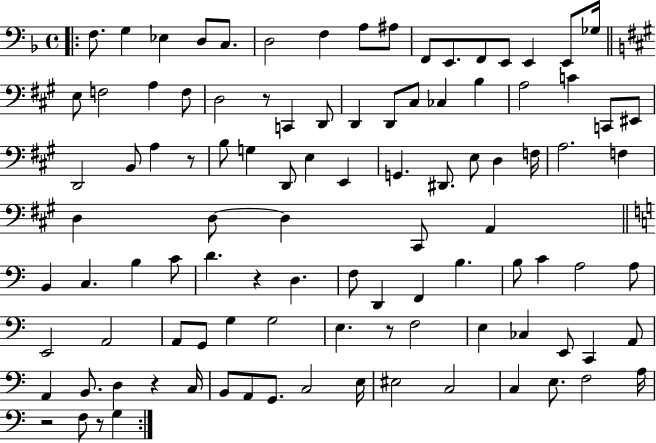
{
  \clef bass
  \time 4/4
  \defaultTimeSignature
  \key f \major
  \repeat volta 2 { \bar ".|:" f8. g4 ees4 d8 c8. | d2 f4 a8 ais8 | f,8 e,8. f,8 e,8 e,4 e,8 ges16 | \bar "||" \break \key a \major e8 f2 a4 f8 | d2 r8 c,4 d,8 | d,4 d,8 cis8 ces4 b4 | a2 c'4 c,8 eis,8 | \break d,2 b,8 a4 r8 | b8 g4 d,8 e4 e,4 | g,4. dis,8. e8 d4 f16 | a2. f4 | \break d4 d8~ d4 cis,8 a,4 | \bar "||" \break \key c \major b,4 c4. b4 c'8 | d'4. r4 d4. | f8 d,4 f,4 b4. | b8 c'4 a2 a8 | \break e,2 a,2 | a,8 g,8 g4 g2 | e4. r8 f2 | e4 ces4 e,8 c,4 a,8 | \break a,4 b,8. d4 r4 c16 | b,8 a,8 g,8. c2 e16 | eis2 c2 | c4 e8. f2 a16 | \break r2 f8 r8 g4 | }
}